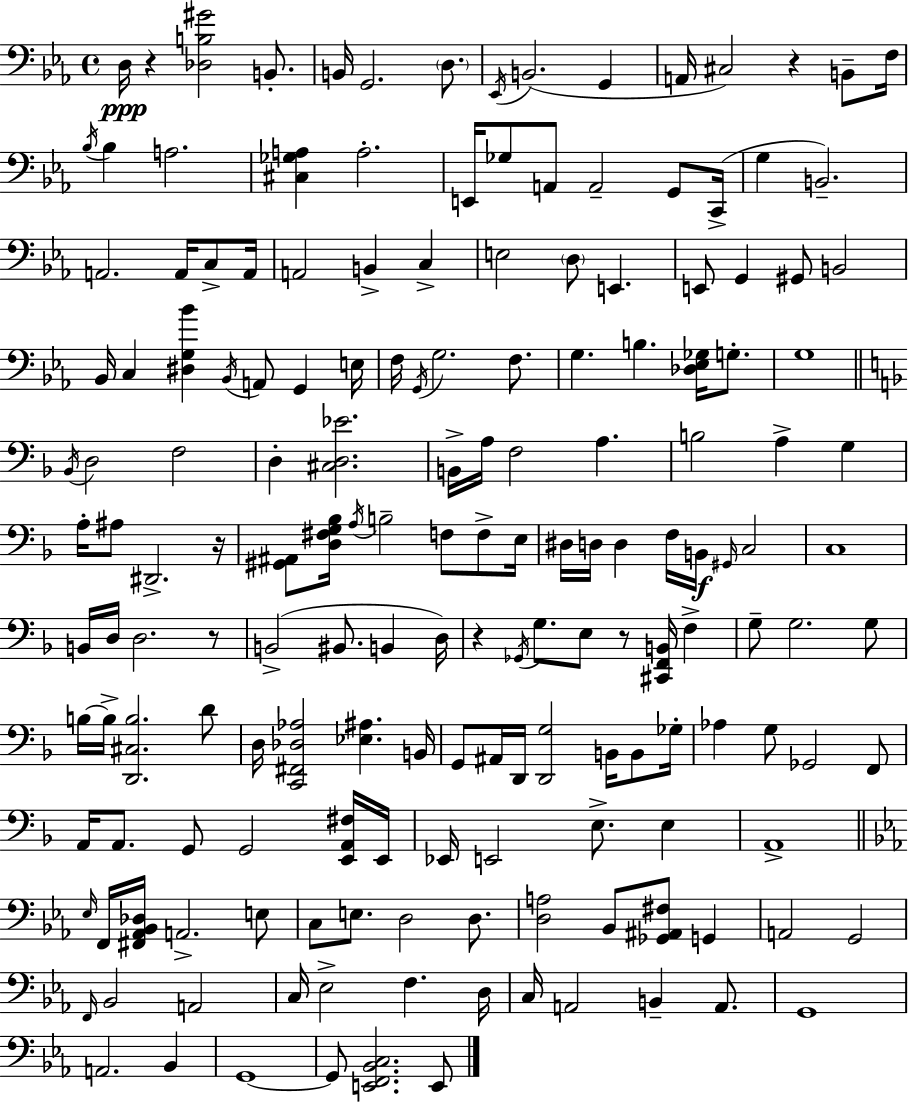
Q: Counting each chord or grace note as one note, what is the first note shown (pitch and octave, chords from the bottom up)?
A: D3